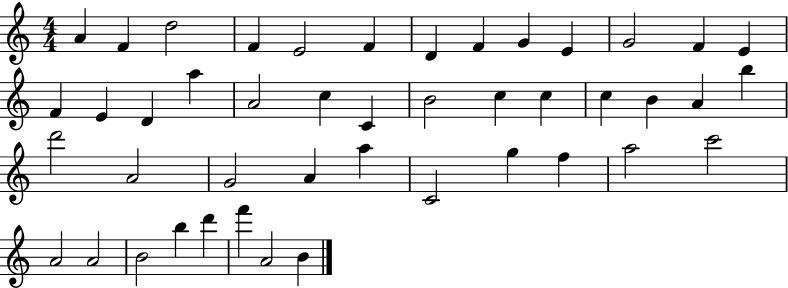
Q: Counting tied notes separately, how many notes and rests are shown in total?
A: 45